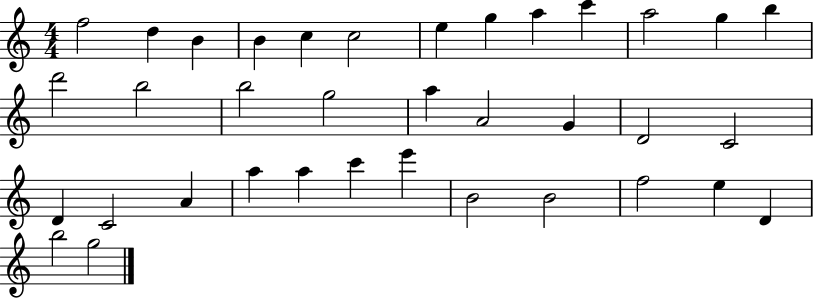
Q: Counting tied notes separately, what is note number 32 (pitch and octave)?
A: F5